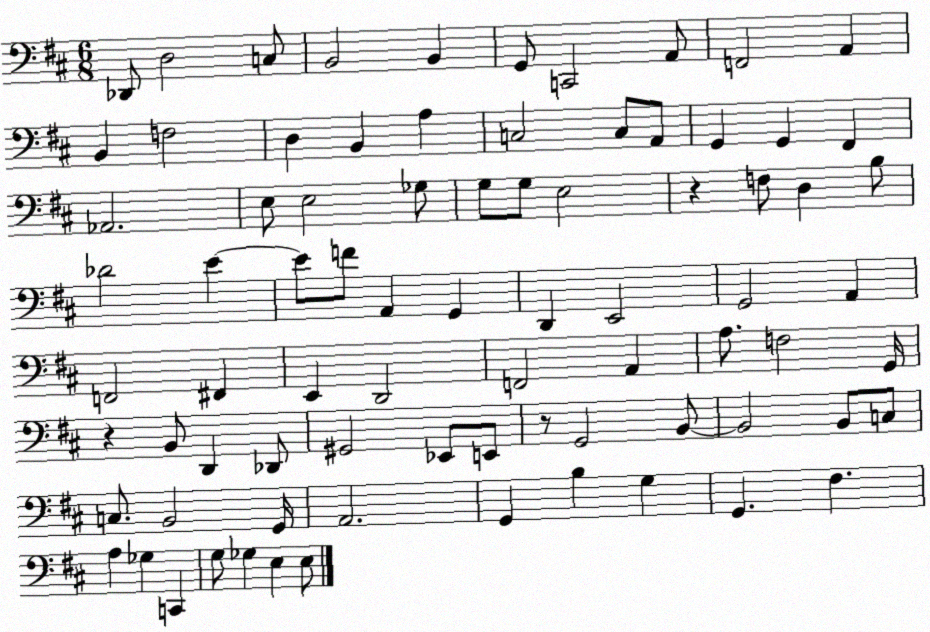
X:1
T:
M:6/8
L:1/8
K:D clef=bass
_D,, =D,4 =C, | B,,4 B,,2 | G,, =C,,4 A,, | =F,,4 A,,2 |
B,,2 =F,4 | D,2 B,,2 A,2 | =C,4 =C, A,, | G,,2 G,,2 F,,2 |
_A,,6 | E, E,4 _G, | G, G, E,4 | z2 =F, D,2 B, |
_D4 E2- | E =F A,,2 G,,2 | D,,2 E,,4 | G,,4 A,,2 |
=F,,4 ^F,,2 | E,,2 D,,4 | =F,,4 A,,2 | A,3/2 =F,4 G,,/2 |
z2 B,, D,,2 _D,, | ^G,,4 _E,, =E,, | z G,,4 B,,- | B,,4 B,, =C, |
=C,3/2 B,,4 G,,/2 | A,,6 | G,,2 B,2 G,2 | G,,3 F,3 |
A,2 _G,2 =C,,2 | G, _G,2 E,2 E, |]